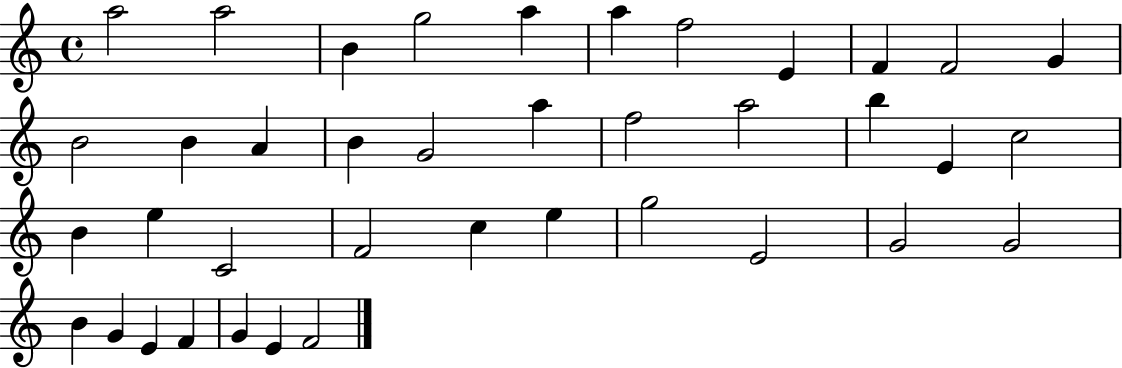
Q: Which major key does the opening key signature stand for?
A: C major